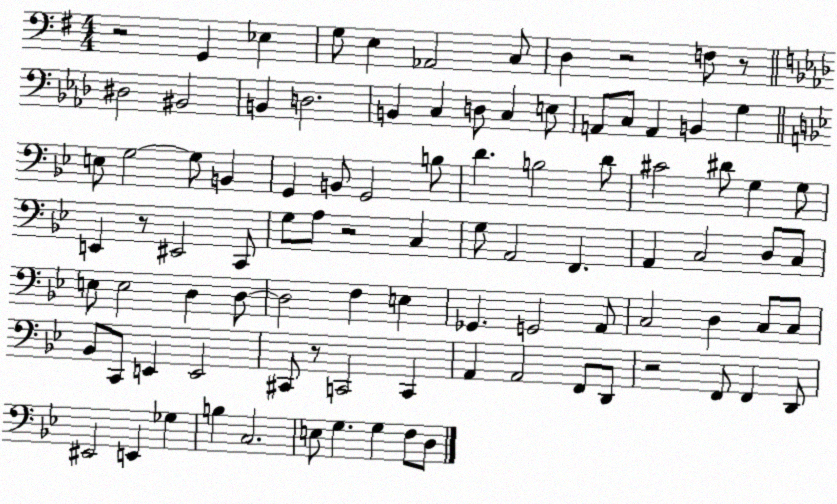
X:1
T:
M:4/4
L:1/8
K:G clef=bass
z4 G,,2 _E,2 | G, E,2 _A,,4 C, | D,2 z4 =F, z ||
K:Ab clef=bass
^D,4 ^B,,4 | =B,,2 =D,6 | =B,,2 C,2 =D, C,2 =E, | =A,, C, =A,,2 =B,,2 G,2 ||
K:Gm clef=bass
=E, G,4- G, =B,,2 | G,,2 =B,, G,,4 =B, | D3 =B,4 D | ^C4 ^D G,2 G, |
=E,,2 z ^E,,4 C,, | G, A, z4 C,2 | G, A,,4 F,,3 | A,,2 C,4 D, C, |
=E, =E,4 D,2 D,- | D,4 F,2 =E,2 | _G,,3 =G,,4 A,, | C,4 D,2 C, C, |
B,, C,, =E,,2 =E,,4 | ^C,, z =C,,4 =C,,2 | A,,2 A,,4 F,, D,, | z4 F,, F,,2 D,, |
^E,,4 =E,,2 _G,2 | =B,2 C,6 | =E, G,3 G,2 F, D, |]